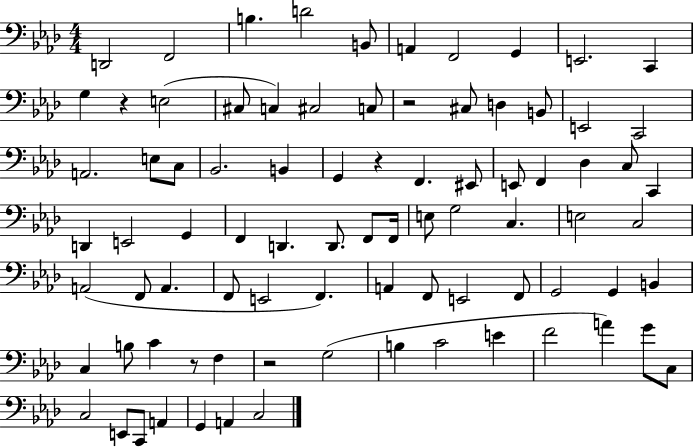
D2/h F2/h B3/q. D4/h B2/e A2/q F2/h G2/q E2/h. C2/q G3/q R/q E3/h C#3/e C3/q C#3/h C3/e R/h C#3/e D3/q B2/e E2/h C2/h A2/h. E3/e C3/e Bb2/h. B2/q G2/q R/q F2/q. E#2/e E2/e F2/q Db3/q C3/e C2/q D2/q E2/h G2/q F2/q D2/q. D2/e. F2/e F2/s E3/e G3/h C3/q. E3/h C3/h A2/h F2/e A2/q. F2/e E2/h F2/q. A2/q F2/e E2/h F2/e G2/h G2/q B2/q C3/q B3/e C4/q R/e F3/q R/h G3/h B3/q C4/h E4/q F4/h A4/q G4/e C3/e C3/h E2/e C2/e A2/q G2/q A2/q C3/h